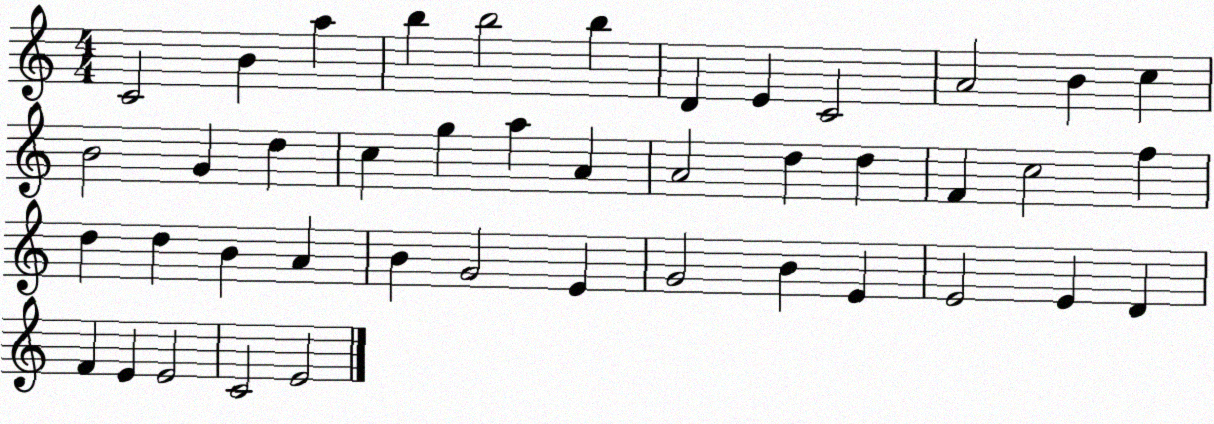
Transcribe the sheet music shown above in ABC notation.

X:1
T:
M:4/4
L:1/8
K:C
C4 B2 a2 | b2 b4 b2 | D2 E2 C4 | A4 B2 c2 |
B4 G2 d2 | c2 g2 a2 A2 | A4 d2 d2 | F2 c4 f2 |
d2 d2 B2 A2 | B2 G4 E2 | G4 B2 E2 | E4 E2 D2 |
F2 E2 E4 | C4 E4 |]